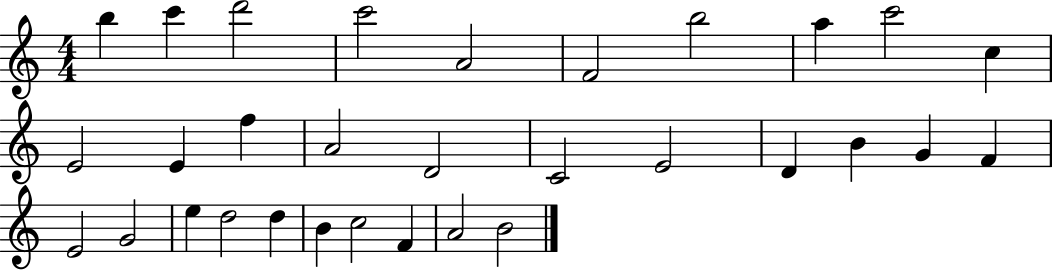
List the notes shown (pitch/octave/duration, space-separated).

B5/q C6/q D6/h C6/h A4/h F4/h B5/h A5/q C6/h C5/q E4/h E4/q F5/q A4/h D4/h C4/h E4/h D4/q B4/q G4/q F4/q E4/h G4/h E5/q D5/h D5/q B4/q C5/h F4/q A4/h B4/h